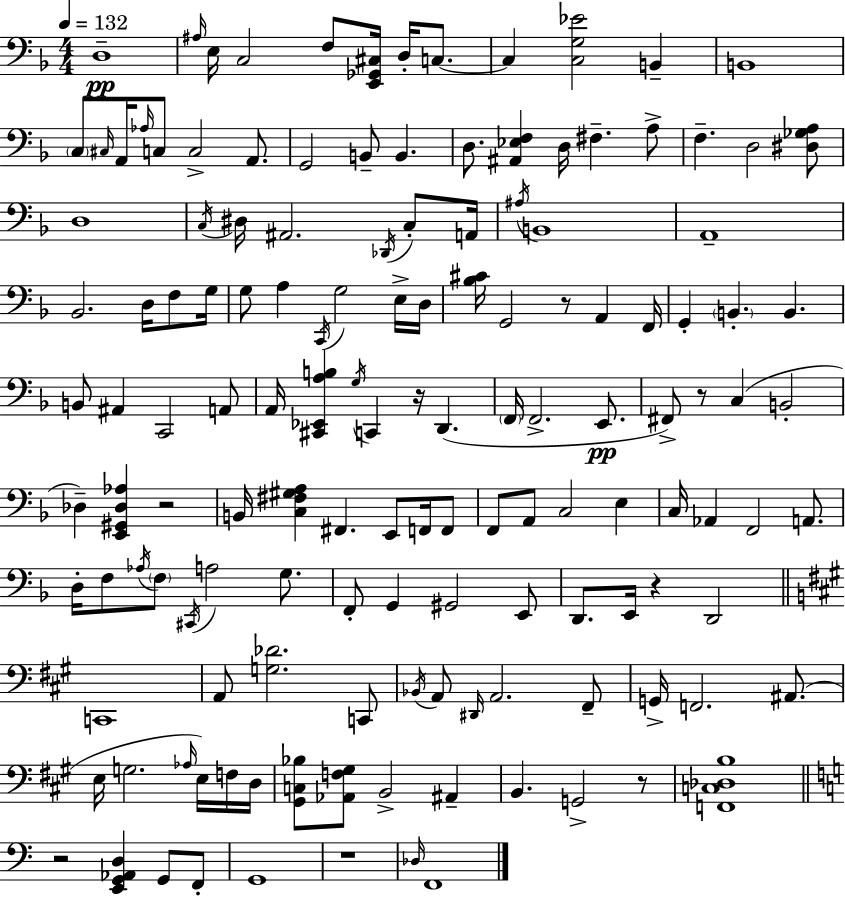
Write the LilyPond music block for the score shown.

{
  \clef bass
  \numericTimeSignature
  \time 4/4
  \key f \major
  \tempo 4 = 132
  d1--\pp | \grace { ais16 } e16 c2 f8 <e, ges, cis>16 d16-. c8.~ | c4 <c g ees'>2 b,4-- | b,1 | \break \parenthesize c8 \grace { cis16 } a,16 \grace { aes16 } c8 c2-> a,8. | g,2 b,8-- b,4. | d8. <ais, ees f>4 d16 fis4.-- a8-> | f4.-- d2 <dis ges a>8 | \break d1 | \acciaccatura { c16 } dis16 ais,2. \acciaccatura { des,16 } c8-. a,16 | \acciaccatura { ais16 } b,1 | a,1-- | \break bes,2. d16 f8 g16 | g8 a4 \acciaccatura { c,16 } g2 e16-> d16 | <bes cis'>16 g,2 r8 a,4 f,16 | g,4-. \parenthesize b,4.-. b,4. | \break b,8 ais,4 c,2 a,8 | a,16 <cis, ees, a b>4 \acciaccatura { g16 } c,4 r16 d,4.( | \parenthesize f,16 f,2.-> e,8.\pp | fis,8->) r8 c4( b,2-. | \break des4--) <e, gis, des aes>4 r2 | b,16 <c fis gis a>4 fis,4. e,8 f,16 f,8 | f,8 a,8 c2 e4 | c16 aes,4 f,2 a,8. | \break d16-. f8 \acciaccatura { aes16 } \parenthesize f8 \acciaccatura { cis,16 } a2 g8. | f,8-. g,4 gis,2 e,8 | d,8. e,16 r4 d,2 | \bar "||" \break \key a \major c,1 | a,8 <g des'>2. c,8 | \acciaccatura { bes,16 } a,8 \grace { dis,16 } a,2. fis,8-- | g,16-> f,2. ais,8.( | \break e16 g2. \grace { aes16 } e16) f16 d16 | <gis, c bes>8 <aes, f gis>8 b,2-> ais,4-- | b,4. g,2-> r8 | <f, c des b>1 | \break \bar "||" \break \key a \minor r2 <e, g, aes, d>4 g,8 f,8-. | g,1 | r1 | \grace { des16 } f,1 | \break \bar "|."
}